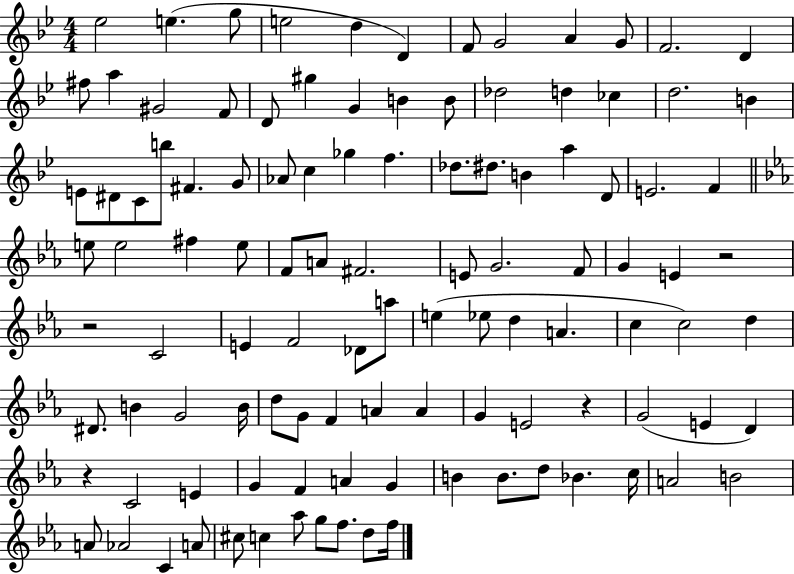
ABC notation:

X:1
T:
M:4/4
L:1/8
K:Bb
e4 (=e3 g | =e4 d2 D2) | F G4 A2 G | F6 D2 |
^f a2 ^G4 =F | D ^g2 =G2 =B2 =B | _d4 =d2 _c2 | d6 =B2 |
=E ^D C =b ^F3 G | _A c2 _g2 f3 | _d3/2 ^d3/2 =B2 a2 =D | =E6 F2 ||
K:Eb
=e =e4 ^f2 =e | F =A ^F6 | =E G6 F | G2 =E2 z4 |
z4 C4 | =E2 F4 _D =a | (=e2 _e d2 =A3 | c2 c4) d2 |
^D3/2 =B2 G4 =B/2 | d G F2 =A2 =A2 | G2 =E4 z2 | (G4 =E2 D2) |
z2 C4 =E2 | G2 F2 =A2 G2 | =B2 =B3/2 d _B3 c/2 | =A4 =B4 |
=A _A4 C2 =A | ^c =c2 a g f3/2 d f/2 |]